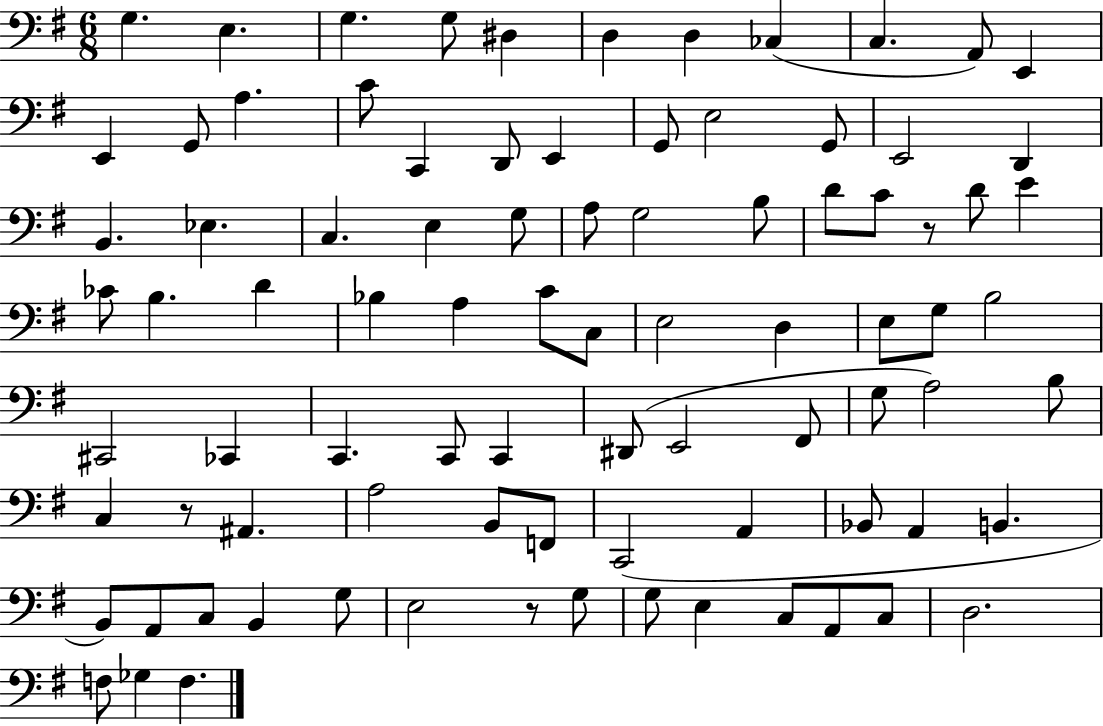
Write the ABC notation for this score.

X:1
T:
M:6/8
L:1/8
K:G clef=bass
G,3 E,3 | G,3 G, ^D,2 | D,2 D,2 (_C,2 | C,3 A,,) E,,2 |
E,,2 G,, A,3 | C C,,2 D,, E,,2 | G,, E,4 G,, | E,,4 D,,2 |
B,,3 _E,3 | C,3 E,2 G, | A, G,4 B, | D C z D E2 |
_C B,3 D2 | _B,2 A,2 C C, | E,4 D,2 | E, G, B,4 |
^C,,4 _C,,2 | C,,3 C,, C,,2 | (^D,, E,,4 F,, | G, A,4) B, |
C,2 z ^A,,3 | A,4 B,, =F,, | (C,,4 A,,2 | _B,, A,,2 =B,,3 |
B,,) A,, C, B,,2 G, | E,4 z G, | G, E,2 C, A,, C, | D,6 |
=F, _G,2 =F,3 |]